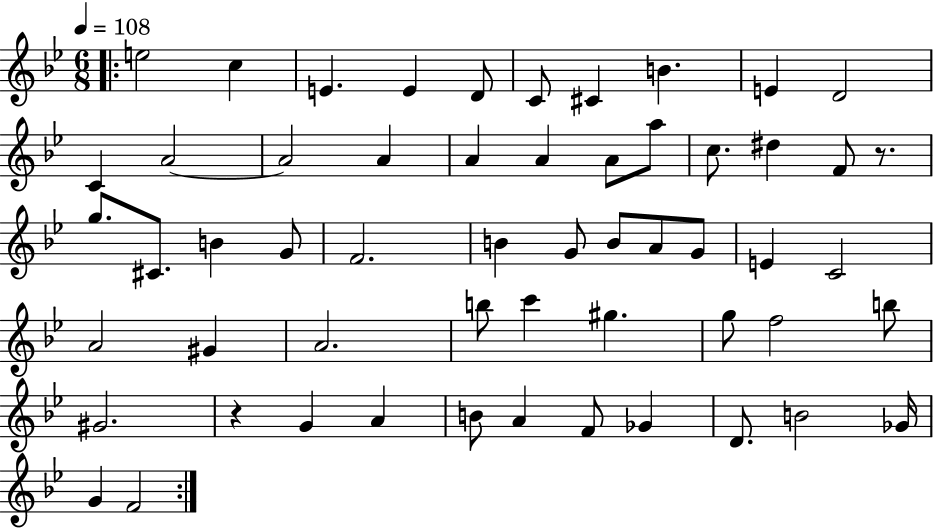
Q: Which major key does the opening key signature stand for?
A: Bb major